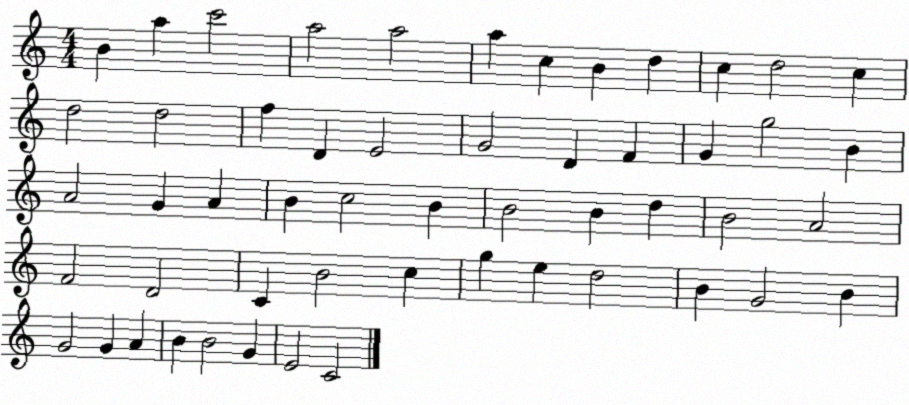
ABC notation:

X:1
T:
M:4/4
L:1/8
K:C
B2 a2 c'4 | a4 a4 | a2 c2 B2 d2 | c2 d4 c2 |
d4 d4 | f2 D2 E4 | G4 D2 F2 | G2 g4 B2 |
A4 G2 A2 | B2 c4 B2 | B4 B2 d2 | B4 A4 |
F4 D4 | C2 B4 c2 | g2 e2 d4 | B2 G4 B2 |
G4 G2 A2 | B2 B4 G2 | E4 C4 |]